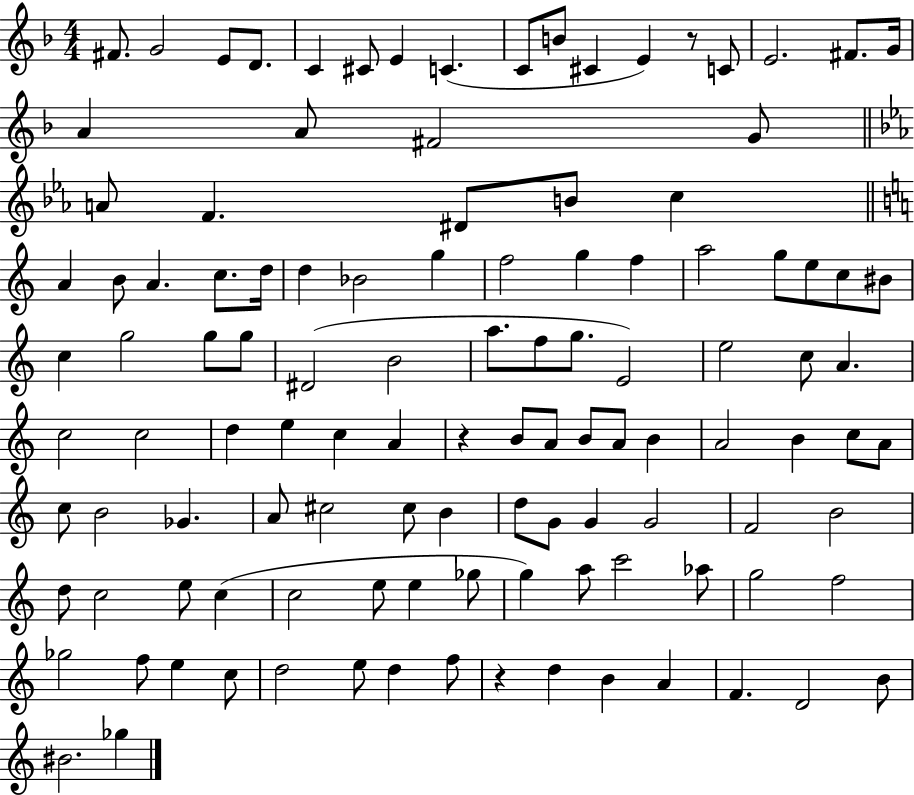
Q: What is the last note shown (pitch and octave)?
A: Gb5